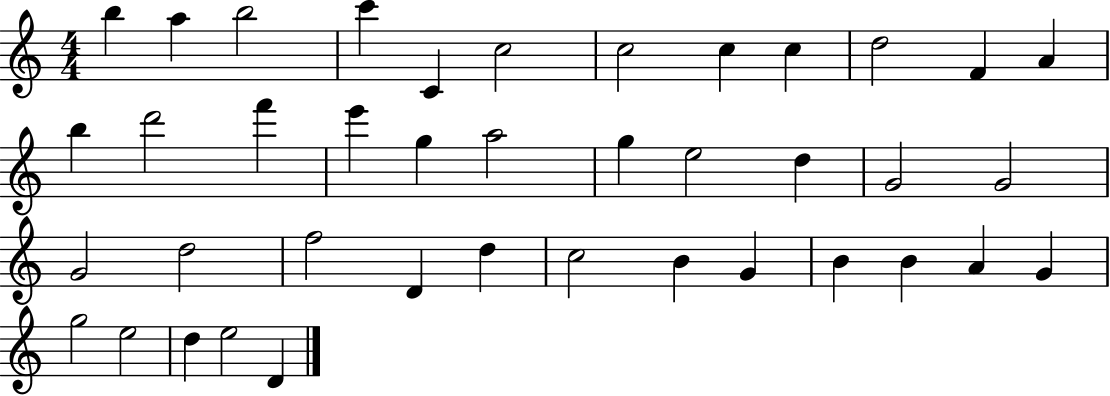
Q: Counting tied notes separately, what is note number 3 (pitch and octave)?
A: B5